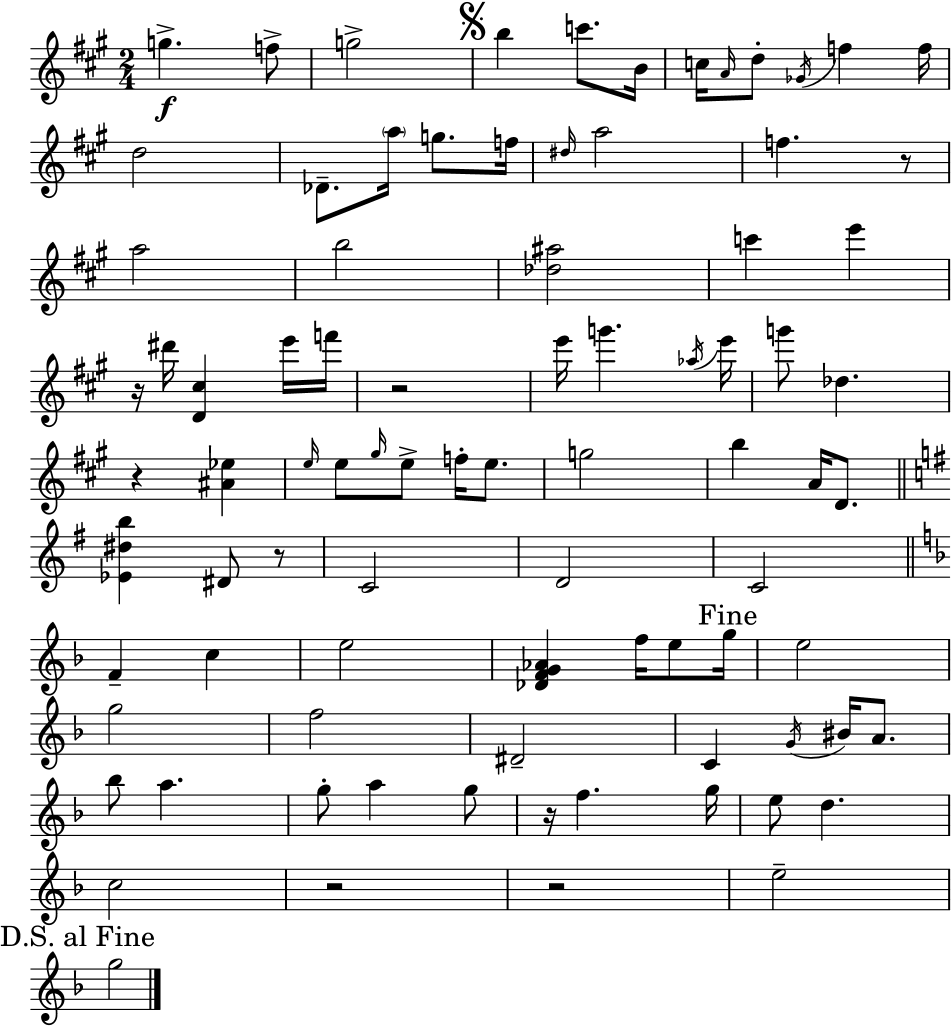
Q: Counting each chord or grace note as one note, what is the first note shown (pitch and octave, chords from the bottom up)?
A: G5